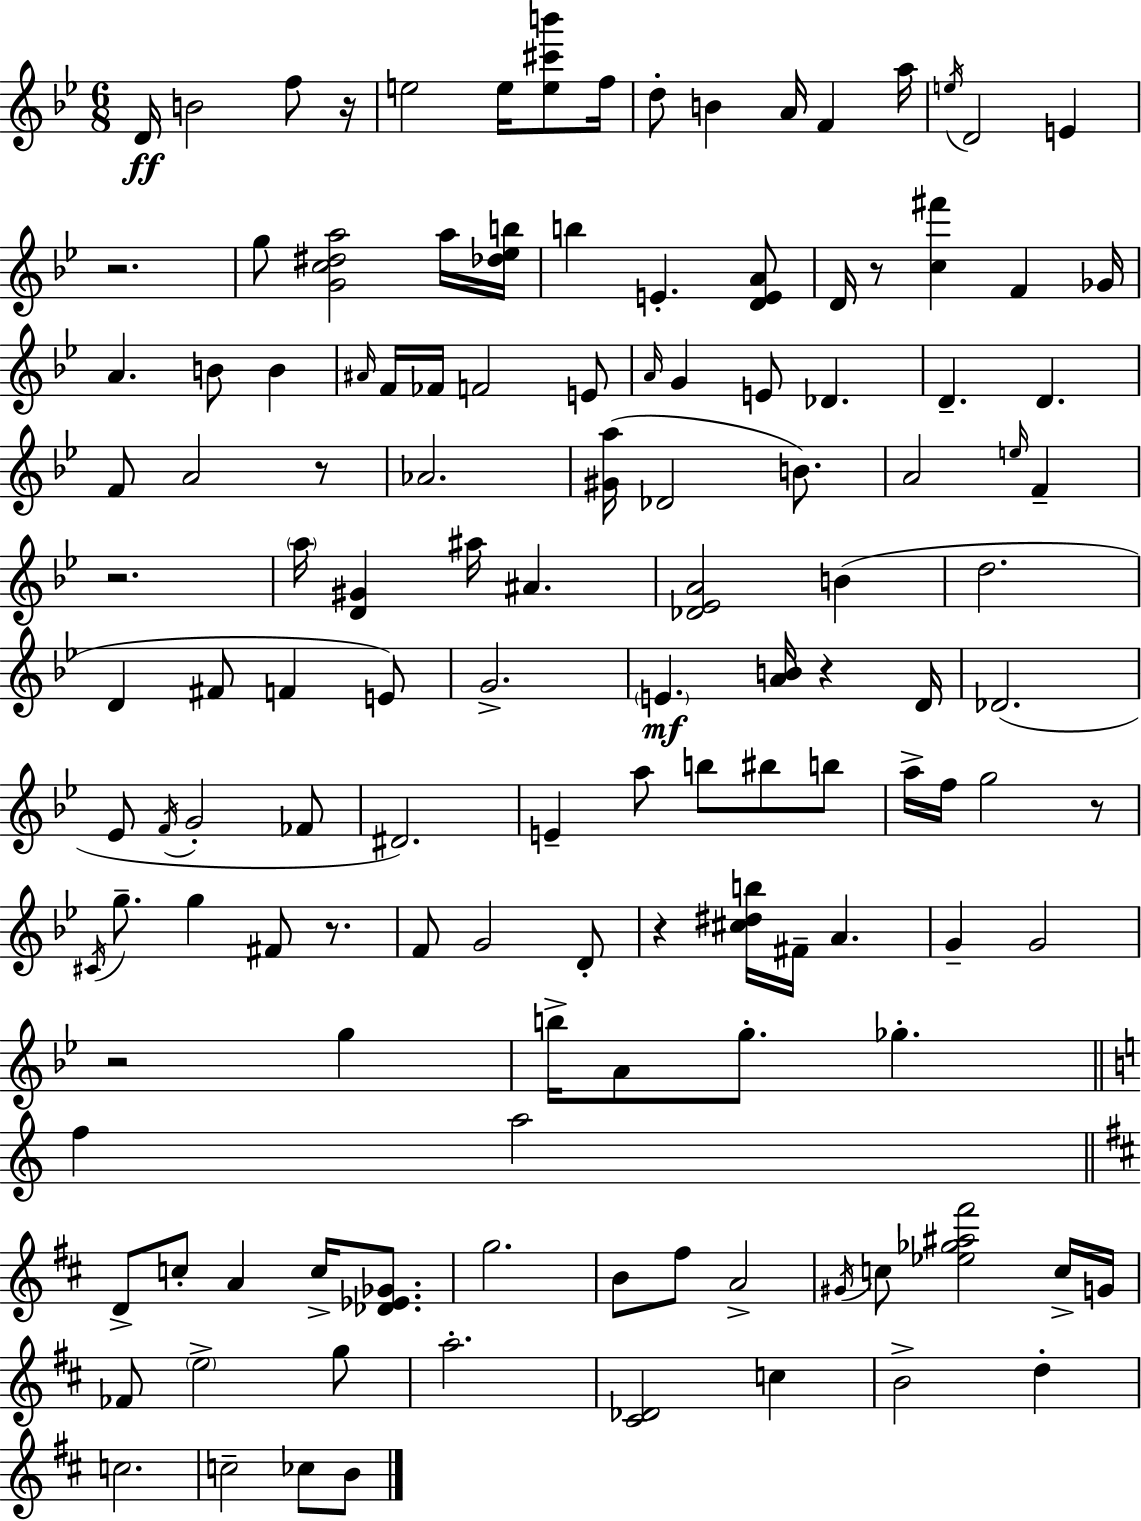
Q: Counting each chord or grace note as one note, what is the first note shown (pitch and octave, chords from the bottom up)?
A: D4